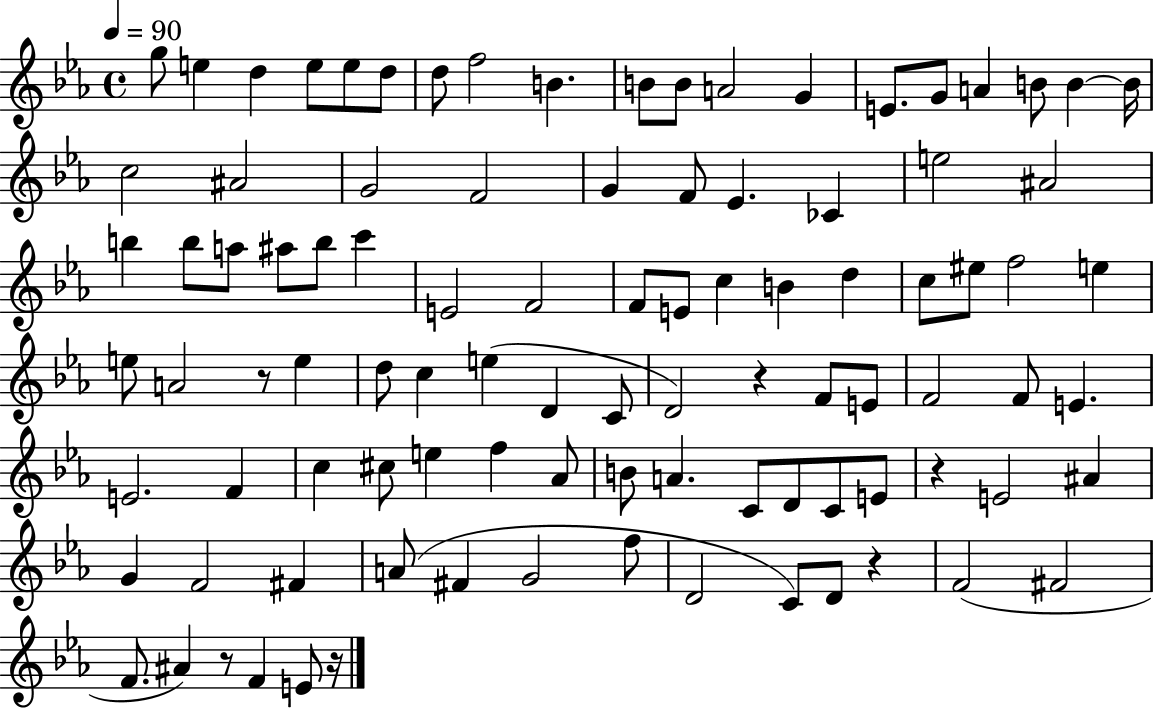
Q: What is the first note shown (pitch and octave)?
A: G5